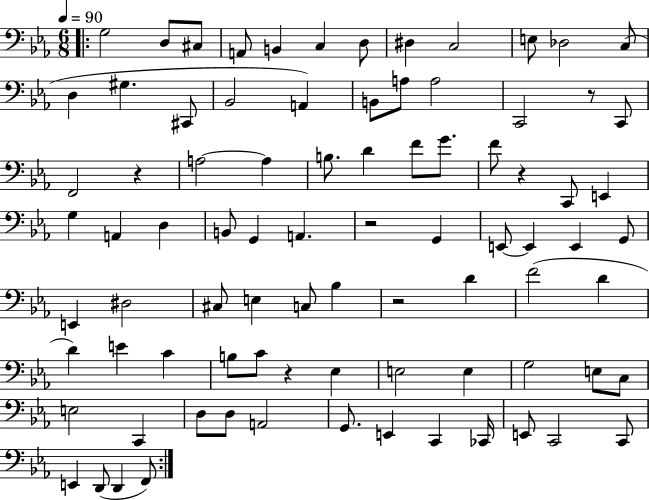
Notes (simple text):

G3/h D3/e C#3/e A2/e B2/q C3/q D3/e D#3/q C3/h E3/e Db3/h C3/e D3/q G#3/q. C#2/e Bb2/h A2/q B2/e A3/e A3/h C2/h R/e C2/e F2/h R/q A3/h A3/q B3/e. D4/q F4/e G4/e. F4/e R/q C2/e E2/q G3/q A2/q D3/q B2/e G2/q A2/q. R/h G2/q E2/e E2/q E2/q G2/e E2/q D#3/h C#3/e E3/q C3/e Bb3/q R/h D4/q F4/h D4/q D4/q E4/q C4/q B3/e C4/e R/q Eb3/q E3/h E3/q G3/h E3/e C3/e E3/h C2/q D3/e D3/e A2/h G2/e. E2/q C2/q Cb2/s E2/e C2/h C2/e E2/q D2/e D2/q F2/e